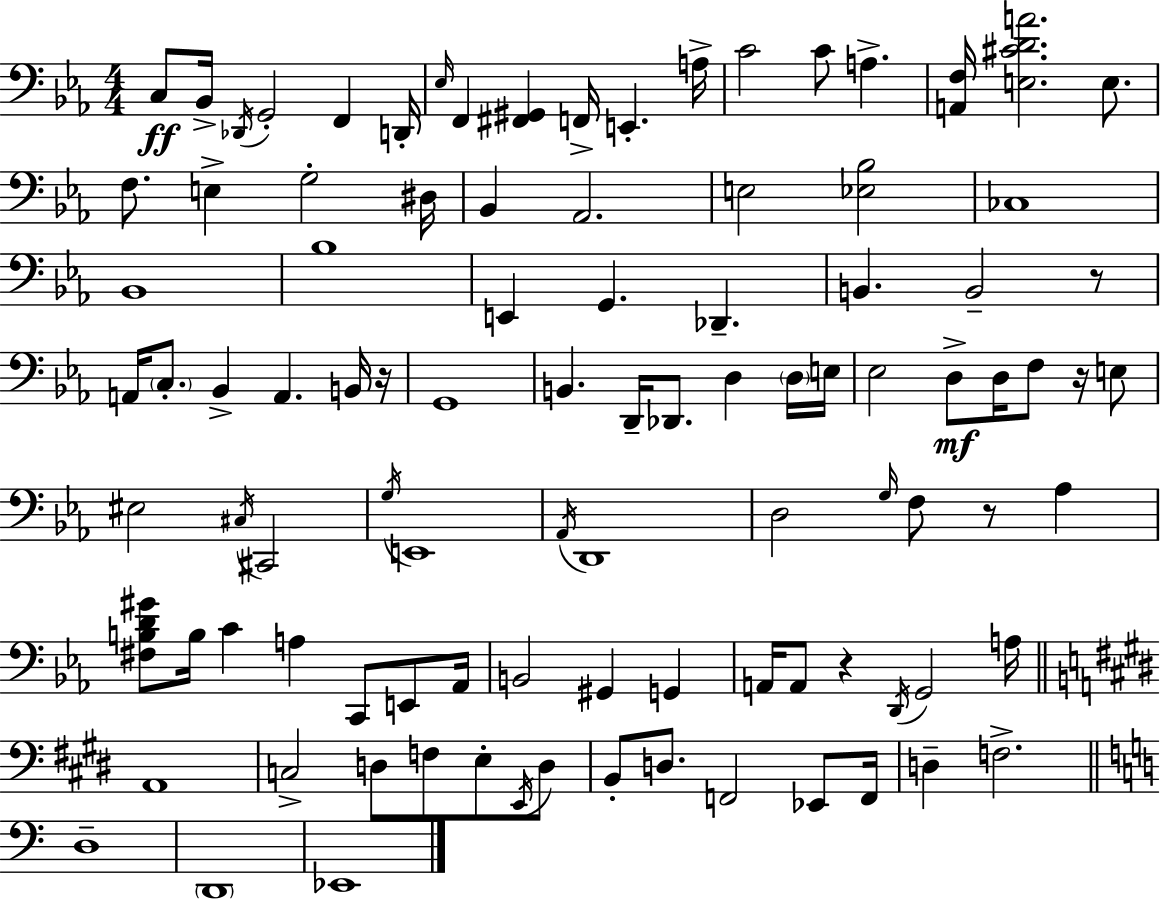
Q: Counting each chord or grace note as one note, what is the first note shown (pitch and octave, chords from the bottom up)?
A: C3